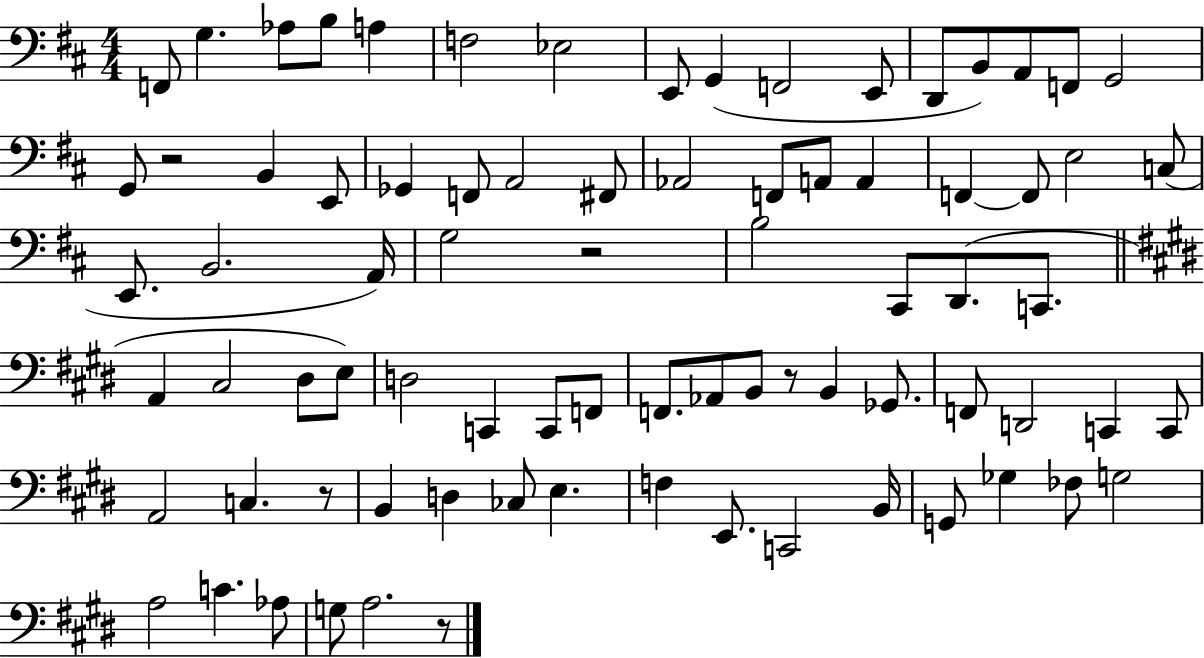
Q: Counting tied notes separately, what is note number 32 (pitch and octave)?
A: E2